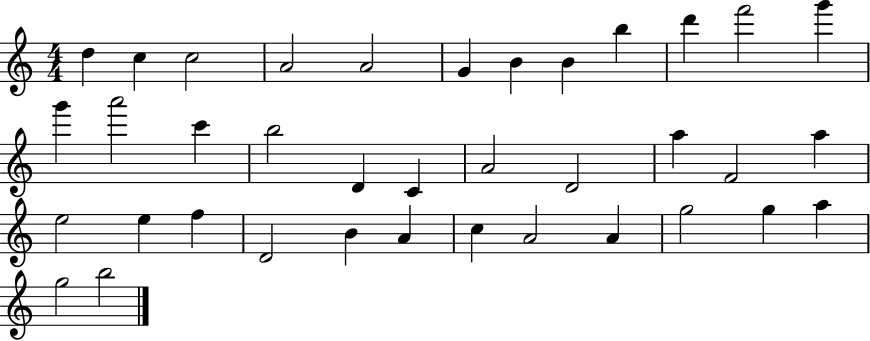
{
  \clef treble
  \numericTimeSignature
  \time 4/4
  \key c \major
  d''4 c''4 c''2 | a'2 a'2 | g'4 b'4 b'4 b''4 | d'''4 f'''2 g'''4 | \break g'''4 a'''2 c'''4 | b''2 d'4 c'4 | a'2 d'2 | a''4 f'2 a''4 | \break e''2 e''4 f''4 | d'2 b'4 a'4 | c''4 a'2 a'4 | g''2 g''4 a''4 | \break g''2 b''2 | \bar "|."
}